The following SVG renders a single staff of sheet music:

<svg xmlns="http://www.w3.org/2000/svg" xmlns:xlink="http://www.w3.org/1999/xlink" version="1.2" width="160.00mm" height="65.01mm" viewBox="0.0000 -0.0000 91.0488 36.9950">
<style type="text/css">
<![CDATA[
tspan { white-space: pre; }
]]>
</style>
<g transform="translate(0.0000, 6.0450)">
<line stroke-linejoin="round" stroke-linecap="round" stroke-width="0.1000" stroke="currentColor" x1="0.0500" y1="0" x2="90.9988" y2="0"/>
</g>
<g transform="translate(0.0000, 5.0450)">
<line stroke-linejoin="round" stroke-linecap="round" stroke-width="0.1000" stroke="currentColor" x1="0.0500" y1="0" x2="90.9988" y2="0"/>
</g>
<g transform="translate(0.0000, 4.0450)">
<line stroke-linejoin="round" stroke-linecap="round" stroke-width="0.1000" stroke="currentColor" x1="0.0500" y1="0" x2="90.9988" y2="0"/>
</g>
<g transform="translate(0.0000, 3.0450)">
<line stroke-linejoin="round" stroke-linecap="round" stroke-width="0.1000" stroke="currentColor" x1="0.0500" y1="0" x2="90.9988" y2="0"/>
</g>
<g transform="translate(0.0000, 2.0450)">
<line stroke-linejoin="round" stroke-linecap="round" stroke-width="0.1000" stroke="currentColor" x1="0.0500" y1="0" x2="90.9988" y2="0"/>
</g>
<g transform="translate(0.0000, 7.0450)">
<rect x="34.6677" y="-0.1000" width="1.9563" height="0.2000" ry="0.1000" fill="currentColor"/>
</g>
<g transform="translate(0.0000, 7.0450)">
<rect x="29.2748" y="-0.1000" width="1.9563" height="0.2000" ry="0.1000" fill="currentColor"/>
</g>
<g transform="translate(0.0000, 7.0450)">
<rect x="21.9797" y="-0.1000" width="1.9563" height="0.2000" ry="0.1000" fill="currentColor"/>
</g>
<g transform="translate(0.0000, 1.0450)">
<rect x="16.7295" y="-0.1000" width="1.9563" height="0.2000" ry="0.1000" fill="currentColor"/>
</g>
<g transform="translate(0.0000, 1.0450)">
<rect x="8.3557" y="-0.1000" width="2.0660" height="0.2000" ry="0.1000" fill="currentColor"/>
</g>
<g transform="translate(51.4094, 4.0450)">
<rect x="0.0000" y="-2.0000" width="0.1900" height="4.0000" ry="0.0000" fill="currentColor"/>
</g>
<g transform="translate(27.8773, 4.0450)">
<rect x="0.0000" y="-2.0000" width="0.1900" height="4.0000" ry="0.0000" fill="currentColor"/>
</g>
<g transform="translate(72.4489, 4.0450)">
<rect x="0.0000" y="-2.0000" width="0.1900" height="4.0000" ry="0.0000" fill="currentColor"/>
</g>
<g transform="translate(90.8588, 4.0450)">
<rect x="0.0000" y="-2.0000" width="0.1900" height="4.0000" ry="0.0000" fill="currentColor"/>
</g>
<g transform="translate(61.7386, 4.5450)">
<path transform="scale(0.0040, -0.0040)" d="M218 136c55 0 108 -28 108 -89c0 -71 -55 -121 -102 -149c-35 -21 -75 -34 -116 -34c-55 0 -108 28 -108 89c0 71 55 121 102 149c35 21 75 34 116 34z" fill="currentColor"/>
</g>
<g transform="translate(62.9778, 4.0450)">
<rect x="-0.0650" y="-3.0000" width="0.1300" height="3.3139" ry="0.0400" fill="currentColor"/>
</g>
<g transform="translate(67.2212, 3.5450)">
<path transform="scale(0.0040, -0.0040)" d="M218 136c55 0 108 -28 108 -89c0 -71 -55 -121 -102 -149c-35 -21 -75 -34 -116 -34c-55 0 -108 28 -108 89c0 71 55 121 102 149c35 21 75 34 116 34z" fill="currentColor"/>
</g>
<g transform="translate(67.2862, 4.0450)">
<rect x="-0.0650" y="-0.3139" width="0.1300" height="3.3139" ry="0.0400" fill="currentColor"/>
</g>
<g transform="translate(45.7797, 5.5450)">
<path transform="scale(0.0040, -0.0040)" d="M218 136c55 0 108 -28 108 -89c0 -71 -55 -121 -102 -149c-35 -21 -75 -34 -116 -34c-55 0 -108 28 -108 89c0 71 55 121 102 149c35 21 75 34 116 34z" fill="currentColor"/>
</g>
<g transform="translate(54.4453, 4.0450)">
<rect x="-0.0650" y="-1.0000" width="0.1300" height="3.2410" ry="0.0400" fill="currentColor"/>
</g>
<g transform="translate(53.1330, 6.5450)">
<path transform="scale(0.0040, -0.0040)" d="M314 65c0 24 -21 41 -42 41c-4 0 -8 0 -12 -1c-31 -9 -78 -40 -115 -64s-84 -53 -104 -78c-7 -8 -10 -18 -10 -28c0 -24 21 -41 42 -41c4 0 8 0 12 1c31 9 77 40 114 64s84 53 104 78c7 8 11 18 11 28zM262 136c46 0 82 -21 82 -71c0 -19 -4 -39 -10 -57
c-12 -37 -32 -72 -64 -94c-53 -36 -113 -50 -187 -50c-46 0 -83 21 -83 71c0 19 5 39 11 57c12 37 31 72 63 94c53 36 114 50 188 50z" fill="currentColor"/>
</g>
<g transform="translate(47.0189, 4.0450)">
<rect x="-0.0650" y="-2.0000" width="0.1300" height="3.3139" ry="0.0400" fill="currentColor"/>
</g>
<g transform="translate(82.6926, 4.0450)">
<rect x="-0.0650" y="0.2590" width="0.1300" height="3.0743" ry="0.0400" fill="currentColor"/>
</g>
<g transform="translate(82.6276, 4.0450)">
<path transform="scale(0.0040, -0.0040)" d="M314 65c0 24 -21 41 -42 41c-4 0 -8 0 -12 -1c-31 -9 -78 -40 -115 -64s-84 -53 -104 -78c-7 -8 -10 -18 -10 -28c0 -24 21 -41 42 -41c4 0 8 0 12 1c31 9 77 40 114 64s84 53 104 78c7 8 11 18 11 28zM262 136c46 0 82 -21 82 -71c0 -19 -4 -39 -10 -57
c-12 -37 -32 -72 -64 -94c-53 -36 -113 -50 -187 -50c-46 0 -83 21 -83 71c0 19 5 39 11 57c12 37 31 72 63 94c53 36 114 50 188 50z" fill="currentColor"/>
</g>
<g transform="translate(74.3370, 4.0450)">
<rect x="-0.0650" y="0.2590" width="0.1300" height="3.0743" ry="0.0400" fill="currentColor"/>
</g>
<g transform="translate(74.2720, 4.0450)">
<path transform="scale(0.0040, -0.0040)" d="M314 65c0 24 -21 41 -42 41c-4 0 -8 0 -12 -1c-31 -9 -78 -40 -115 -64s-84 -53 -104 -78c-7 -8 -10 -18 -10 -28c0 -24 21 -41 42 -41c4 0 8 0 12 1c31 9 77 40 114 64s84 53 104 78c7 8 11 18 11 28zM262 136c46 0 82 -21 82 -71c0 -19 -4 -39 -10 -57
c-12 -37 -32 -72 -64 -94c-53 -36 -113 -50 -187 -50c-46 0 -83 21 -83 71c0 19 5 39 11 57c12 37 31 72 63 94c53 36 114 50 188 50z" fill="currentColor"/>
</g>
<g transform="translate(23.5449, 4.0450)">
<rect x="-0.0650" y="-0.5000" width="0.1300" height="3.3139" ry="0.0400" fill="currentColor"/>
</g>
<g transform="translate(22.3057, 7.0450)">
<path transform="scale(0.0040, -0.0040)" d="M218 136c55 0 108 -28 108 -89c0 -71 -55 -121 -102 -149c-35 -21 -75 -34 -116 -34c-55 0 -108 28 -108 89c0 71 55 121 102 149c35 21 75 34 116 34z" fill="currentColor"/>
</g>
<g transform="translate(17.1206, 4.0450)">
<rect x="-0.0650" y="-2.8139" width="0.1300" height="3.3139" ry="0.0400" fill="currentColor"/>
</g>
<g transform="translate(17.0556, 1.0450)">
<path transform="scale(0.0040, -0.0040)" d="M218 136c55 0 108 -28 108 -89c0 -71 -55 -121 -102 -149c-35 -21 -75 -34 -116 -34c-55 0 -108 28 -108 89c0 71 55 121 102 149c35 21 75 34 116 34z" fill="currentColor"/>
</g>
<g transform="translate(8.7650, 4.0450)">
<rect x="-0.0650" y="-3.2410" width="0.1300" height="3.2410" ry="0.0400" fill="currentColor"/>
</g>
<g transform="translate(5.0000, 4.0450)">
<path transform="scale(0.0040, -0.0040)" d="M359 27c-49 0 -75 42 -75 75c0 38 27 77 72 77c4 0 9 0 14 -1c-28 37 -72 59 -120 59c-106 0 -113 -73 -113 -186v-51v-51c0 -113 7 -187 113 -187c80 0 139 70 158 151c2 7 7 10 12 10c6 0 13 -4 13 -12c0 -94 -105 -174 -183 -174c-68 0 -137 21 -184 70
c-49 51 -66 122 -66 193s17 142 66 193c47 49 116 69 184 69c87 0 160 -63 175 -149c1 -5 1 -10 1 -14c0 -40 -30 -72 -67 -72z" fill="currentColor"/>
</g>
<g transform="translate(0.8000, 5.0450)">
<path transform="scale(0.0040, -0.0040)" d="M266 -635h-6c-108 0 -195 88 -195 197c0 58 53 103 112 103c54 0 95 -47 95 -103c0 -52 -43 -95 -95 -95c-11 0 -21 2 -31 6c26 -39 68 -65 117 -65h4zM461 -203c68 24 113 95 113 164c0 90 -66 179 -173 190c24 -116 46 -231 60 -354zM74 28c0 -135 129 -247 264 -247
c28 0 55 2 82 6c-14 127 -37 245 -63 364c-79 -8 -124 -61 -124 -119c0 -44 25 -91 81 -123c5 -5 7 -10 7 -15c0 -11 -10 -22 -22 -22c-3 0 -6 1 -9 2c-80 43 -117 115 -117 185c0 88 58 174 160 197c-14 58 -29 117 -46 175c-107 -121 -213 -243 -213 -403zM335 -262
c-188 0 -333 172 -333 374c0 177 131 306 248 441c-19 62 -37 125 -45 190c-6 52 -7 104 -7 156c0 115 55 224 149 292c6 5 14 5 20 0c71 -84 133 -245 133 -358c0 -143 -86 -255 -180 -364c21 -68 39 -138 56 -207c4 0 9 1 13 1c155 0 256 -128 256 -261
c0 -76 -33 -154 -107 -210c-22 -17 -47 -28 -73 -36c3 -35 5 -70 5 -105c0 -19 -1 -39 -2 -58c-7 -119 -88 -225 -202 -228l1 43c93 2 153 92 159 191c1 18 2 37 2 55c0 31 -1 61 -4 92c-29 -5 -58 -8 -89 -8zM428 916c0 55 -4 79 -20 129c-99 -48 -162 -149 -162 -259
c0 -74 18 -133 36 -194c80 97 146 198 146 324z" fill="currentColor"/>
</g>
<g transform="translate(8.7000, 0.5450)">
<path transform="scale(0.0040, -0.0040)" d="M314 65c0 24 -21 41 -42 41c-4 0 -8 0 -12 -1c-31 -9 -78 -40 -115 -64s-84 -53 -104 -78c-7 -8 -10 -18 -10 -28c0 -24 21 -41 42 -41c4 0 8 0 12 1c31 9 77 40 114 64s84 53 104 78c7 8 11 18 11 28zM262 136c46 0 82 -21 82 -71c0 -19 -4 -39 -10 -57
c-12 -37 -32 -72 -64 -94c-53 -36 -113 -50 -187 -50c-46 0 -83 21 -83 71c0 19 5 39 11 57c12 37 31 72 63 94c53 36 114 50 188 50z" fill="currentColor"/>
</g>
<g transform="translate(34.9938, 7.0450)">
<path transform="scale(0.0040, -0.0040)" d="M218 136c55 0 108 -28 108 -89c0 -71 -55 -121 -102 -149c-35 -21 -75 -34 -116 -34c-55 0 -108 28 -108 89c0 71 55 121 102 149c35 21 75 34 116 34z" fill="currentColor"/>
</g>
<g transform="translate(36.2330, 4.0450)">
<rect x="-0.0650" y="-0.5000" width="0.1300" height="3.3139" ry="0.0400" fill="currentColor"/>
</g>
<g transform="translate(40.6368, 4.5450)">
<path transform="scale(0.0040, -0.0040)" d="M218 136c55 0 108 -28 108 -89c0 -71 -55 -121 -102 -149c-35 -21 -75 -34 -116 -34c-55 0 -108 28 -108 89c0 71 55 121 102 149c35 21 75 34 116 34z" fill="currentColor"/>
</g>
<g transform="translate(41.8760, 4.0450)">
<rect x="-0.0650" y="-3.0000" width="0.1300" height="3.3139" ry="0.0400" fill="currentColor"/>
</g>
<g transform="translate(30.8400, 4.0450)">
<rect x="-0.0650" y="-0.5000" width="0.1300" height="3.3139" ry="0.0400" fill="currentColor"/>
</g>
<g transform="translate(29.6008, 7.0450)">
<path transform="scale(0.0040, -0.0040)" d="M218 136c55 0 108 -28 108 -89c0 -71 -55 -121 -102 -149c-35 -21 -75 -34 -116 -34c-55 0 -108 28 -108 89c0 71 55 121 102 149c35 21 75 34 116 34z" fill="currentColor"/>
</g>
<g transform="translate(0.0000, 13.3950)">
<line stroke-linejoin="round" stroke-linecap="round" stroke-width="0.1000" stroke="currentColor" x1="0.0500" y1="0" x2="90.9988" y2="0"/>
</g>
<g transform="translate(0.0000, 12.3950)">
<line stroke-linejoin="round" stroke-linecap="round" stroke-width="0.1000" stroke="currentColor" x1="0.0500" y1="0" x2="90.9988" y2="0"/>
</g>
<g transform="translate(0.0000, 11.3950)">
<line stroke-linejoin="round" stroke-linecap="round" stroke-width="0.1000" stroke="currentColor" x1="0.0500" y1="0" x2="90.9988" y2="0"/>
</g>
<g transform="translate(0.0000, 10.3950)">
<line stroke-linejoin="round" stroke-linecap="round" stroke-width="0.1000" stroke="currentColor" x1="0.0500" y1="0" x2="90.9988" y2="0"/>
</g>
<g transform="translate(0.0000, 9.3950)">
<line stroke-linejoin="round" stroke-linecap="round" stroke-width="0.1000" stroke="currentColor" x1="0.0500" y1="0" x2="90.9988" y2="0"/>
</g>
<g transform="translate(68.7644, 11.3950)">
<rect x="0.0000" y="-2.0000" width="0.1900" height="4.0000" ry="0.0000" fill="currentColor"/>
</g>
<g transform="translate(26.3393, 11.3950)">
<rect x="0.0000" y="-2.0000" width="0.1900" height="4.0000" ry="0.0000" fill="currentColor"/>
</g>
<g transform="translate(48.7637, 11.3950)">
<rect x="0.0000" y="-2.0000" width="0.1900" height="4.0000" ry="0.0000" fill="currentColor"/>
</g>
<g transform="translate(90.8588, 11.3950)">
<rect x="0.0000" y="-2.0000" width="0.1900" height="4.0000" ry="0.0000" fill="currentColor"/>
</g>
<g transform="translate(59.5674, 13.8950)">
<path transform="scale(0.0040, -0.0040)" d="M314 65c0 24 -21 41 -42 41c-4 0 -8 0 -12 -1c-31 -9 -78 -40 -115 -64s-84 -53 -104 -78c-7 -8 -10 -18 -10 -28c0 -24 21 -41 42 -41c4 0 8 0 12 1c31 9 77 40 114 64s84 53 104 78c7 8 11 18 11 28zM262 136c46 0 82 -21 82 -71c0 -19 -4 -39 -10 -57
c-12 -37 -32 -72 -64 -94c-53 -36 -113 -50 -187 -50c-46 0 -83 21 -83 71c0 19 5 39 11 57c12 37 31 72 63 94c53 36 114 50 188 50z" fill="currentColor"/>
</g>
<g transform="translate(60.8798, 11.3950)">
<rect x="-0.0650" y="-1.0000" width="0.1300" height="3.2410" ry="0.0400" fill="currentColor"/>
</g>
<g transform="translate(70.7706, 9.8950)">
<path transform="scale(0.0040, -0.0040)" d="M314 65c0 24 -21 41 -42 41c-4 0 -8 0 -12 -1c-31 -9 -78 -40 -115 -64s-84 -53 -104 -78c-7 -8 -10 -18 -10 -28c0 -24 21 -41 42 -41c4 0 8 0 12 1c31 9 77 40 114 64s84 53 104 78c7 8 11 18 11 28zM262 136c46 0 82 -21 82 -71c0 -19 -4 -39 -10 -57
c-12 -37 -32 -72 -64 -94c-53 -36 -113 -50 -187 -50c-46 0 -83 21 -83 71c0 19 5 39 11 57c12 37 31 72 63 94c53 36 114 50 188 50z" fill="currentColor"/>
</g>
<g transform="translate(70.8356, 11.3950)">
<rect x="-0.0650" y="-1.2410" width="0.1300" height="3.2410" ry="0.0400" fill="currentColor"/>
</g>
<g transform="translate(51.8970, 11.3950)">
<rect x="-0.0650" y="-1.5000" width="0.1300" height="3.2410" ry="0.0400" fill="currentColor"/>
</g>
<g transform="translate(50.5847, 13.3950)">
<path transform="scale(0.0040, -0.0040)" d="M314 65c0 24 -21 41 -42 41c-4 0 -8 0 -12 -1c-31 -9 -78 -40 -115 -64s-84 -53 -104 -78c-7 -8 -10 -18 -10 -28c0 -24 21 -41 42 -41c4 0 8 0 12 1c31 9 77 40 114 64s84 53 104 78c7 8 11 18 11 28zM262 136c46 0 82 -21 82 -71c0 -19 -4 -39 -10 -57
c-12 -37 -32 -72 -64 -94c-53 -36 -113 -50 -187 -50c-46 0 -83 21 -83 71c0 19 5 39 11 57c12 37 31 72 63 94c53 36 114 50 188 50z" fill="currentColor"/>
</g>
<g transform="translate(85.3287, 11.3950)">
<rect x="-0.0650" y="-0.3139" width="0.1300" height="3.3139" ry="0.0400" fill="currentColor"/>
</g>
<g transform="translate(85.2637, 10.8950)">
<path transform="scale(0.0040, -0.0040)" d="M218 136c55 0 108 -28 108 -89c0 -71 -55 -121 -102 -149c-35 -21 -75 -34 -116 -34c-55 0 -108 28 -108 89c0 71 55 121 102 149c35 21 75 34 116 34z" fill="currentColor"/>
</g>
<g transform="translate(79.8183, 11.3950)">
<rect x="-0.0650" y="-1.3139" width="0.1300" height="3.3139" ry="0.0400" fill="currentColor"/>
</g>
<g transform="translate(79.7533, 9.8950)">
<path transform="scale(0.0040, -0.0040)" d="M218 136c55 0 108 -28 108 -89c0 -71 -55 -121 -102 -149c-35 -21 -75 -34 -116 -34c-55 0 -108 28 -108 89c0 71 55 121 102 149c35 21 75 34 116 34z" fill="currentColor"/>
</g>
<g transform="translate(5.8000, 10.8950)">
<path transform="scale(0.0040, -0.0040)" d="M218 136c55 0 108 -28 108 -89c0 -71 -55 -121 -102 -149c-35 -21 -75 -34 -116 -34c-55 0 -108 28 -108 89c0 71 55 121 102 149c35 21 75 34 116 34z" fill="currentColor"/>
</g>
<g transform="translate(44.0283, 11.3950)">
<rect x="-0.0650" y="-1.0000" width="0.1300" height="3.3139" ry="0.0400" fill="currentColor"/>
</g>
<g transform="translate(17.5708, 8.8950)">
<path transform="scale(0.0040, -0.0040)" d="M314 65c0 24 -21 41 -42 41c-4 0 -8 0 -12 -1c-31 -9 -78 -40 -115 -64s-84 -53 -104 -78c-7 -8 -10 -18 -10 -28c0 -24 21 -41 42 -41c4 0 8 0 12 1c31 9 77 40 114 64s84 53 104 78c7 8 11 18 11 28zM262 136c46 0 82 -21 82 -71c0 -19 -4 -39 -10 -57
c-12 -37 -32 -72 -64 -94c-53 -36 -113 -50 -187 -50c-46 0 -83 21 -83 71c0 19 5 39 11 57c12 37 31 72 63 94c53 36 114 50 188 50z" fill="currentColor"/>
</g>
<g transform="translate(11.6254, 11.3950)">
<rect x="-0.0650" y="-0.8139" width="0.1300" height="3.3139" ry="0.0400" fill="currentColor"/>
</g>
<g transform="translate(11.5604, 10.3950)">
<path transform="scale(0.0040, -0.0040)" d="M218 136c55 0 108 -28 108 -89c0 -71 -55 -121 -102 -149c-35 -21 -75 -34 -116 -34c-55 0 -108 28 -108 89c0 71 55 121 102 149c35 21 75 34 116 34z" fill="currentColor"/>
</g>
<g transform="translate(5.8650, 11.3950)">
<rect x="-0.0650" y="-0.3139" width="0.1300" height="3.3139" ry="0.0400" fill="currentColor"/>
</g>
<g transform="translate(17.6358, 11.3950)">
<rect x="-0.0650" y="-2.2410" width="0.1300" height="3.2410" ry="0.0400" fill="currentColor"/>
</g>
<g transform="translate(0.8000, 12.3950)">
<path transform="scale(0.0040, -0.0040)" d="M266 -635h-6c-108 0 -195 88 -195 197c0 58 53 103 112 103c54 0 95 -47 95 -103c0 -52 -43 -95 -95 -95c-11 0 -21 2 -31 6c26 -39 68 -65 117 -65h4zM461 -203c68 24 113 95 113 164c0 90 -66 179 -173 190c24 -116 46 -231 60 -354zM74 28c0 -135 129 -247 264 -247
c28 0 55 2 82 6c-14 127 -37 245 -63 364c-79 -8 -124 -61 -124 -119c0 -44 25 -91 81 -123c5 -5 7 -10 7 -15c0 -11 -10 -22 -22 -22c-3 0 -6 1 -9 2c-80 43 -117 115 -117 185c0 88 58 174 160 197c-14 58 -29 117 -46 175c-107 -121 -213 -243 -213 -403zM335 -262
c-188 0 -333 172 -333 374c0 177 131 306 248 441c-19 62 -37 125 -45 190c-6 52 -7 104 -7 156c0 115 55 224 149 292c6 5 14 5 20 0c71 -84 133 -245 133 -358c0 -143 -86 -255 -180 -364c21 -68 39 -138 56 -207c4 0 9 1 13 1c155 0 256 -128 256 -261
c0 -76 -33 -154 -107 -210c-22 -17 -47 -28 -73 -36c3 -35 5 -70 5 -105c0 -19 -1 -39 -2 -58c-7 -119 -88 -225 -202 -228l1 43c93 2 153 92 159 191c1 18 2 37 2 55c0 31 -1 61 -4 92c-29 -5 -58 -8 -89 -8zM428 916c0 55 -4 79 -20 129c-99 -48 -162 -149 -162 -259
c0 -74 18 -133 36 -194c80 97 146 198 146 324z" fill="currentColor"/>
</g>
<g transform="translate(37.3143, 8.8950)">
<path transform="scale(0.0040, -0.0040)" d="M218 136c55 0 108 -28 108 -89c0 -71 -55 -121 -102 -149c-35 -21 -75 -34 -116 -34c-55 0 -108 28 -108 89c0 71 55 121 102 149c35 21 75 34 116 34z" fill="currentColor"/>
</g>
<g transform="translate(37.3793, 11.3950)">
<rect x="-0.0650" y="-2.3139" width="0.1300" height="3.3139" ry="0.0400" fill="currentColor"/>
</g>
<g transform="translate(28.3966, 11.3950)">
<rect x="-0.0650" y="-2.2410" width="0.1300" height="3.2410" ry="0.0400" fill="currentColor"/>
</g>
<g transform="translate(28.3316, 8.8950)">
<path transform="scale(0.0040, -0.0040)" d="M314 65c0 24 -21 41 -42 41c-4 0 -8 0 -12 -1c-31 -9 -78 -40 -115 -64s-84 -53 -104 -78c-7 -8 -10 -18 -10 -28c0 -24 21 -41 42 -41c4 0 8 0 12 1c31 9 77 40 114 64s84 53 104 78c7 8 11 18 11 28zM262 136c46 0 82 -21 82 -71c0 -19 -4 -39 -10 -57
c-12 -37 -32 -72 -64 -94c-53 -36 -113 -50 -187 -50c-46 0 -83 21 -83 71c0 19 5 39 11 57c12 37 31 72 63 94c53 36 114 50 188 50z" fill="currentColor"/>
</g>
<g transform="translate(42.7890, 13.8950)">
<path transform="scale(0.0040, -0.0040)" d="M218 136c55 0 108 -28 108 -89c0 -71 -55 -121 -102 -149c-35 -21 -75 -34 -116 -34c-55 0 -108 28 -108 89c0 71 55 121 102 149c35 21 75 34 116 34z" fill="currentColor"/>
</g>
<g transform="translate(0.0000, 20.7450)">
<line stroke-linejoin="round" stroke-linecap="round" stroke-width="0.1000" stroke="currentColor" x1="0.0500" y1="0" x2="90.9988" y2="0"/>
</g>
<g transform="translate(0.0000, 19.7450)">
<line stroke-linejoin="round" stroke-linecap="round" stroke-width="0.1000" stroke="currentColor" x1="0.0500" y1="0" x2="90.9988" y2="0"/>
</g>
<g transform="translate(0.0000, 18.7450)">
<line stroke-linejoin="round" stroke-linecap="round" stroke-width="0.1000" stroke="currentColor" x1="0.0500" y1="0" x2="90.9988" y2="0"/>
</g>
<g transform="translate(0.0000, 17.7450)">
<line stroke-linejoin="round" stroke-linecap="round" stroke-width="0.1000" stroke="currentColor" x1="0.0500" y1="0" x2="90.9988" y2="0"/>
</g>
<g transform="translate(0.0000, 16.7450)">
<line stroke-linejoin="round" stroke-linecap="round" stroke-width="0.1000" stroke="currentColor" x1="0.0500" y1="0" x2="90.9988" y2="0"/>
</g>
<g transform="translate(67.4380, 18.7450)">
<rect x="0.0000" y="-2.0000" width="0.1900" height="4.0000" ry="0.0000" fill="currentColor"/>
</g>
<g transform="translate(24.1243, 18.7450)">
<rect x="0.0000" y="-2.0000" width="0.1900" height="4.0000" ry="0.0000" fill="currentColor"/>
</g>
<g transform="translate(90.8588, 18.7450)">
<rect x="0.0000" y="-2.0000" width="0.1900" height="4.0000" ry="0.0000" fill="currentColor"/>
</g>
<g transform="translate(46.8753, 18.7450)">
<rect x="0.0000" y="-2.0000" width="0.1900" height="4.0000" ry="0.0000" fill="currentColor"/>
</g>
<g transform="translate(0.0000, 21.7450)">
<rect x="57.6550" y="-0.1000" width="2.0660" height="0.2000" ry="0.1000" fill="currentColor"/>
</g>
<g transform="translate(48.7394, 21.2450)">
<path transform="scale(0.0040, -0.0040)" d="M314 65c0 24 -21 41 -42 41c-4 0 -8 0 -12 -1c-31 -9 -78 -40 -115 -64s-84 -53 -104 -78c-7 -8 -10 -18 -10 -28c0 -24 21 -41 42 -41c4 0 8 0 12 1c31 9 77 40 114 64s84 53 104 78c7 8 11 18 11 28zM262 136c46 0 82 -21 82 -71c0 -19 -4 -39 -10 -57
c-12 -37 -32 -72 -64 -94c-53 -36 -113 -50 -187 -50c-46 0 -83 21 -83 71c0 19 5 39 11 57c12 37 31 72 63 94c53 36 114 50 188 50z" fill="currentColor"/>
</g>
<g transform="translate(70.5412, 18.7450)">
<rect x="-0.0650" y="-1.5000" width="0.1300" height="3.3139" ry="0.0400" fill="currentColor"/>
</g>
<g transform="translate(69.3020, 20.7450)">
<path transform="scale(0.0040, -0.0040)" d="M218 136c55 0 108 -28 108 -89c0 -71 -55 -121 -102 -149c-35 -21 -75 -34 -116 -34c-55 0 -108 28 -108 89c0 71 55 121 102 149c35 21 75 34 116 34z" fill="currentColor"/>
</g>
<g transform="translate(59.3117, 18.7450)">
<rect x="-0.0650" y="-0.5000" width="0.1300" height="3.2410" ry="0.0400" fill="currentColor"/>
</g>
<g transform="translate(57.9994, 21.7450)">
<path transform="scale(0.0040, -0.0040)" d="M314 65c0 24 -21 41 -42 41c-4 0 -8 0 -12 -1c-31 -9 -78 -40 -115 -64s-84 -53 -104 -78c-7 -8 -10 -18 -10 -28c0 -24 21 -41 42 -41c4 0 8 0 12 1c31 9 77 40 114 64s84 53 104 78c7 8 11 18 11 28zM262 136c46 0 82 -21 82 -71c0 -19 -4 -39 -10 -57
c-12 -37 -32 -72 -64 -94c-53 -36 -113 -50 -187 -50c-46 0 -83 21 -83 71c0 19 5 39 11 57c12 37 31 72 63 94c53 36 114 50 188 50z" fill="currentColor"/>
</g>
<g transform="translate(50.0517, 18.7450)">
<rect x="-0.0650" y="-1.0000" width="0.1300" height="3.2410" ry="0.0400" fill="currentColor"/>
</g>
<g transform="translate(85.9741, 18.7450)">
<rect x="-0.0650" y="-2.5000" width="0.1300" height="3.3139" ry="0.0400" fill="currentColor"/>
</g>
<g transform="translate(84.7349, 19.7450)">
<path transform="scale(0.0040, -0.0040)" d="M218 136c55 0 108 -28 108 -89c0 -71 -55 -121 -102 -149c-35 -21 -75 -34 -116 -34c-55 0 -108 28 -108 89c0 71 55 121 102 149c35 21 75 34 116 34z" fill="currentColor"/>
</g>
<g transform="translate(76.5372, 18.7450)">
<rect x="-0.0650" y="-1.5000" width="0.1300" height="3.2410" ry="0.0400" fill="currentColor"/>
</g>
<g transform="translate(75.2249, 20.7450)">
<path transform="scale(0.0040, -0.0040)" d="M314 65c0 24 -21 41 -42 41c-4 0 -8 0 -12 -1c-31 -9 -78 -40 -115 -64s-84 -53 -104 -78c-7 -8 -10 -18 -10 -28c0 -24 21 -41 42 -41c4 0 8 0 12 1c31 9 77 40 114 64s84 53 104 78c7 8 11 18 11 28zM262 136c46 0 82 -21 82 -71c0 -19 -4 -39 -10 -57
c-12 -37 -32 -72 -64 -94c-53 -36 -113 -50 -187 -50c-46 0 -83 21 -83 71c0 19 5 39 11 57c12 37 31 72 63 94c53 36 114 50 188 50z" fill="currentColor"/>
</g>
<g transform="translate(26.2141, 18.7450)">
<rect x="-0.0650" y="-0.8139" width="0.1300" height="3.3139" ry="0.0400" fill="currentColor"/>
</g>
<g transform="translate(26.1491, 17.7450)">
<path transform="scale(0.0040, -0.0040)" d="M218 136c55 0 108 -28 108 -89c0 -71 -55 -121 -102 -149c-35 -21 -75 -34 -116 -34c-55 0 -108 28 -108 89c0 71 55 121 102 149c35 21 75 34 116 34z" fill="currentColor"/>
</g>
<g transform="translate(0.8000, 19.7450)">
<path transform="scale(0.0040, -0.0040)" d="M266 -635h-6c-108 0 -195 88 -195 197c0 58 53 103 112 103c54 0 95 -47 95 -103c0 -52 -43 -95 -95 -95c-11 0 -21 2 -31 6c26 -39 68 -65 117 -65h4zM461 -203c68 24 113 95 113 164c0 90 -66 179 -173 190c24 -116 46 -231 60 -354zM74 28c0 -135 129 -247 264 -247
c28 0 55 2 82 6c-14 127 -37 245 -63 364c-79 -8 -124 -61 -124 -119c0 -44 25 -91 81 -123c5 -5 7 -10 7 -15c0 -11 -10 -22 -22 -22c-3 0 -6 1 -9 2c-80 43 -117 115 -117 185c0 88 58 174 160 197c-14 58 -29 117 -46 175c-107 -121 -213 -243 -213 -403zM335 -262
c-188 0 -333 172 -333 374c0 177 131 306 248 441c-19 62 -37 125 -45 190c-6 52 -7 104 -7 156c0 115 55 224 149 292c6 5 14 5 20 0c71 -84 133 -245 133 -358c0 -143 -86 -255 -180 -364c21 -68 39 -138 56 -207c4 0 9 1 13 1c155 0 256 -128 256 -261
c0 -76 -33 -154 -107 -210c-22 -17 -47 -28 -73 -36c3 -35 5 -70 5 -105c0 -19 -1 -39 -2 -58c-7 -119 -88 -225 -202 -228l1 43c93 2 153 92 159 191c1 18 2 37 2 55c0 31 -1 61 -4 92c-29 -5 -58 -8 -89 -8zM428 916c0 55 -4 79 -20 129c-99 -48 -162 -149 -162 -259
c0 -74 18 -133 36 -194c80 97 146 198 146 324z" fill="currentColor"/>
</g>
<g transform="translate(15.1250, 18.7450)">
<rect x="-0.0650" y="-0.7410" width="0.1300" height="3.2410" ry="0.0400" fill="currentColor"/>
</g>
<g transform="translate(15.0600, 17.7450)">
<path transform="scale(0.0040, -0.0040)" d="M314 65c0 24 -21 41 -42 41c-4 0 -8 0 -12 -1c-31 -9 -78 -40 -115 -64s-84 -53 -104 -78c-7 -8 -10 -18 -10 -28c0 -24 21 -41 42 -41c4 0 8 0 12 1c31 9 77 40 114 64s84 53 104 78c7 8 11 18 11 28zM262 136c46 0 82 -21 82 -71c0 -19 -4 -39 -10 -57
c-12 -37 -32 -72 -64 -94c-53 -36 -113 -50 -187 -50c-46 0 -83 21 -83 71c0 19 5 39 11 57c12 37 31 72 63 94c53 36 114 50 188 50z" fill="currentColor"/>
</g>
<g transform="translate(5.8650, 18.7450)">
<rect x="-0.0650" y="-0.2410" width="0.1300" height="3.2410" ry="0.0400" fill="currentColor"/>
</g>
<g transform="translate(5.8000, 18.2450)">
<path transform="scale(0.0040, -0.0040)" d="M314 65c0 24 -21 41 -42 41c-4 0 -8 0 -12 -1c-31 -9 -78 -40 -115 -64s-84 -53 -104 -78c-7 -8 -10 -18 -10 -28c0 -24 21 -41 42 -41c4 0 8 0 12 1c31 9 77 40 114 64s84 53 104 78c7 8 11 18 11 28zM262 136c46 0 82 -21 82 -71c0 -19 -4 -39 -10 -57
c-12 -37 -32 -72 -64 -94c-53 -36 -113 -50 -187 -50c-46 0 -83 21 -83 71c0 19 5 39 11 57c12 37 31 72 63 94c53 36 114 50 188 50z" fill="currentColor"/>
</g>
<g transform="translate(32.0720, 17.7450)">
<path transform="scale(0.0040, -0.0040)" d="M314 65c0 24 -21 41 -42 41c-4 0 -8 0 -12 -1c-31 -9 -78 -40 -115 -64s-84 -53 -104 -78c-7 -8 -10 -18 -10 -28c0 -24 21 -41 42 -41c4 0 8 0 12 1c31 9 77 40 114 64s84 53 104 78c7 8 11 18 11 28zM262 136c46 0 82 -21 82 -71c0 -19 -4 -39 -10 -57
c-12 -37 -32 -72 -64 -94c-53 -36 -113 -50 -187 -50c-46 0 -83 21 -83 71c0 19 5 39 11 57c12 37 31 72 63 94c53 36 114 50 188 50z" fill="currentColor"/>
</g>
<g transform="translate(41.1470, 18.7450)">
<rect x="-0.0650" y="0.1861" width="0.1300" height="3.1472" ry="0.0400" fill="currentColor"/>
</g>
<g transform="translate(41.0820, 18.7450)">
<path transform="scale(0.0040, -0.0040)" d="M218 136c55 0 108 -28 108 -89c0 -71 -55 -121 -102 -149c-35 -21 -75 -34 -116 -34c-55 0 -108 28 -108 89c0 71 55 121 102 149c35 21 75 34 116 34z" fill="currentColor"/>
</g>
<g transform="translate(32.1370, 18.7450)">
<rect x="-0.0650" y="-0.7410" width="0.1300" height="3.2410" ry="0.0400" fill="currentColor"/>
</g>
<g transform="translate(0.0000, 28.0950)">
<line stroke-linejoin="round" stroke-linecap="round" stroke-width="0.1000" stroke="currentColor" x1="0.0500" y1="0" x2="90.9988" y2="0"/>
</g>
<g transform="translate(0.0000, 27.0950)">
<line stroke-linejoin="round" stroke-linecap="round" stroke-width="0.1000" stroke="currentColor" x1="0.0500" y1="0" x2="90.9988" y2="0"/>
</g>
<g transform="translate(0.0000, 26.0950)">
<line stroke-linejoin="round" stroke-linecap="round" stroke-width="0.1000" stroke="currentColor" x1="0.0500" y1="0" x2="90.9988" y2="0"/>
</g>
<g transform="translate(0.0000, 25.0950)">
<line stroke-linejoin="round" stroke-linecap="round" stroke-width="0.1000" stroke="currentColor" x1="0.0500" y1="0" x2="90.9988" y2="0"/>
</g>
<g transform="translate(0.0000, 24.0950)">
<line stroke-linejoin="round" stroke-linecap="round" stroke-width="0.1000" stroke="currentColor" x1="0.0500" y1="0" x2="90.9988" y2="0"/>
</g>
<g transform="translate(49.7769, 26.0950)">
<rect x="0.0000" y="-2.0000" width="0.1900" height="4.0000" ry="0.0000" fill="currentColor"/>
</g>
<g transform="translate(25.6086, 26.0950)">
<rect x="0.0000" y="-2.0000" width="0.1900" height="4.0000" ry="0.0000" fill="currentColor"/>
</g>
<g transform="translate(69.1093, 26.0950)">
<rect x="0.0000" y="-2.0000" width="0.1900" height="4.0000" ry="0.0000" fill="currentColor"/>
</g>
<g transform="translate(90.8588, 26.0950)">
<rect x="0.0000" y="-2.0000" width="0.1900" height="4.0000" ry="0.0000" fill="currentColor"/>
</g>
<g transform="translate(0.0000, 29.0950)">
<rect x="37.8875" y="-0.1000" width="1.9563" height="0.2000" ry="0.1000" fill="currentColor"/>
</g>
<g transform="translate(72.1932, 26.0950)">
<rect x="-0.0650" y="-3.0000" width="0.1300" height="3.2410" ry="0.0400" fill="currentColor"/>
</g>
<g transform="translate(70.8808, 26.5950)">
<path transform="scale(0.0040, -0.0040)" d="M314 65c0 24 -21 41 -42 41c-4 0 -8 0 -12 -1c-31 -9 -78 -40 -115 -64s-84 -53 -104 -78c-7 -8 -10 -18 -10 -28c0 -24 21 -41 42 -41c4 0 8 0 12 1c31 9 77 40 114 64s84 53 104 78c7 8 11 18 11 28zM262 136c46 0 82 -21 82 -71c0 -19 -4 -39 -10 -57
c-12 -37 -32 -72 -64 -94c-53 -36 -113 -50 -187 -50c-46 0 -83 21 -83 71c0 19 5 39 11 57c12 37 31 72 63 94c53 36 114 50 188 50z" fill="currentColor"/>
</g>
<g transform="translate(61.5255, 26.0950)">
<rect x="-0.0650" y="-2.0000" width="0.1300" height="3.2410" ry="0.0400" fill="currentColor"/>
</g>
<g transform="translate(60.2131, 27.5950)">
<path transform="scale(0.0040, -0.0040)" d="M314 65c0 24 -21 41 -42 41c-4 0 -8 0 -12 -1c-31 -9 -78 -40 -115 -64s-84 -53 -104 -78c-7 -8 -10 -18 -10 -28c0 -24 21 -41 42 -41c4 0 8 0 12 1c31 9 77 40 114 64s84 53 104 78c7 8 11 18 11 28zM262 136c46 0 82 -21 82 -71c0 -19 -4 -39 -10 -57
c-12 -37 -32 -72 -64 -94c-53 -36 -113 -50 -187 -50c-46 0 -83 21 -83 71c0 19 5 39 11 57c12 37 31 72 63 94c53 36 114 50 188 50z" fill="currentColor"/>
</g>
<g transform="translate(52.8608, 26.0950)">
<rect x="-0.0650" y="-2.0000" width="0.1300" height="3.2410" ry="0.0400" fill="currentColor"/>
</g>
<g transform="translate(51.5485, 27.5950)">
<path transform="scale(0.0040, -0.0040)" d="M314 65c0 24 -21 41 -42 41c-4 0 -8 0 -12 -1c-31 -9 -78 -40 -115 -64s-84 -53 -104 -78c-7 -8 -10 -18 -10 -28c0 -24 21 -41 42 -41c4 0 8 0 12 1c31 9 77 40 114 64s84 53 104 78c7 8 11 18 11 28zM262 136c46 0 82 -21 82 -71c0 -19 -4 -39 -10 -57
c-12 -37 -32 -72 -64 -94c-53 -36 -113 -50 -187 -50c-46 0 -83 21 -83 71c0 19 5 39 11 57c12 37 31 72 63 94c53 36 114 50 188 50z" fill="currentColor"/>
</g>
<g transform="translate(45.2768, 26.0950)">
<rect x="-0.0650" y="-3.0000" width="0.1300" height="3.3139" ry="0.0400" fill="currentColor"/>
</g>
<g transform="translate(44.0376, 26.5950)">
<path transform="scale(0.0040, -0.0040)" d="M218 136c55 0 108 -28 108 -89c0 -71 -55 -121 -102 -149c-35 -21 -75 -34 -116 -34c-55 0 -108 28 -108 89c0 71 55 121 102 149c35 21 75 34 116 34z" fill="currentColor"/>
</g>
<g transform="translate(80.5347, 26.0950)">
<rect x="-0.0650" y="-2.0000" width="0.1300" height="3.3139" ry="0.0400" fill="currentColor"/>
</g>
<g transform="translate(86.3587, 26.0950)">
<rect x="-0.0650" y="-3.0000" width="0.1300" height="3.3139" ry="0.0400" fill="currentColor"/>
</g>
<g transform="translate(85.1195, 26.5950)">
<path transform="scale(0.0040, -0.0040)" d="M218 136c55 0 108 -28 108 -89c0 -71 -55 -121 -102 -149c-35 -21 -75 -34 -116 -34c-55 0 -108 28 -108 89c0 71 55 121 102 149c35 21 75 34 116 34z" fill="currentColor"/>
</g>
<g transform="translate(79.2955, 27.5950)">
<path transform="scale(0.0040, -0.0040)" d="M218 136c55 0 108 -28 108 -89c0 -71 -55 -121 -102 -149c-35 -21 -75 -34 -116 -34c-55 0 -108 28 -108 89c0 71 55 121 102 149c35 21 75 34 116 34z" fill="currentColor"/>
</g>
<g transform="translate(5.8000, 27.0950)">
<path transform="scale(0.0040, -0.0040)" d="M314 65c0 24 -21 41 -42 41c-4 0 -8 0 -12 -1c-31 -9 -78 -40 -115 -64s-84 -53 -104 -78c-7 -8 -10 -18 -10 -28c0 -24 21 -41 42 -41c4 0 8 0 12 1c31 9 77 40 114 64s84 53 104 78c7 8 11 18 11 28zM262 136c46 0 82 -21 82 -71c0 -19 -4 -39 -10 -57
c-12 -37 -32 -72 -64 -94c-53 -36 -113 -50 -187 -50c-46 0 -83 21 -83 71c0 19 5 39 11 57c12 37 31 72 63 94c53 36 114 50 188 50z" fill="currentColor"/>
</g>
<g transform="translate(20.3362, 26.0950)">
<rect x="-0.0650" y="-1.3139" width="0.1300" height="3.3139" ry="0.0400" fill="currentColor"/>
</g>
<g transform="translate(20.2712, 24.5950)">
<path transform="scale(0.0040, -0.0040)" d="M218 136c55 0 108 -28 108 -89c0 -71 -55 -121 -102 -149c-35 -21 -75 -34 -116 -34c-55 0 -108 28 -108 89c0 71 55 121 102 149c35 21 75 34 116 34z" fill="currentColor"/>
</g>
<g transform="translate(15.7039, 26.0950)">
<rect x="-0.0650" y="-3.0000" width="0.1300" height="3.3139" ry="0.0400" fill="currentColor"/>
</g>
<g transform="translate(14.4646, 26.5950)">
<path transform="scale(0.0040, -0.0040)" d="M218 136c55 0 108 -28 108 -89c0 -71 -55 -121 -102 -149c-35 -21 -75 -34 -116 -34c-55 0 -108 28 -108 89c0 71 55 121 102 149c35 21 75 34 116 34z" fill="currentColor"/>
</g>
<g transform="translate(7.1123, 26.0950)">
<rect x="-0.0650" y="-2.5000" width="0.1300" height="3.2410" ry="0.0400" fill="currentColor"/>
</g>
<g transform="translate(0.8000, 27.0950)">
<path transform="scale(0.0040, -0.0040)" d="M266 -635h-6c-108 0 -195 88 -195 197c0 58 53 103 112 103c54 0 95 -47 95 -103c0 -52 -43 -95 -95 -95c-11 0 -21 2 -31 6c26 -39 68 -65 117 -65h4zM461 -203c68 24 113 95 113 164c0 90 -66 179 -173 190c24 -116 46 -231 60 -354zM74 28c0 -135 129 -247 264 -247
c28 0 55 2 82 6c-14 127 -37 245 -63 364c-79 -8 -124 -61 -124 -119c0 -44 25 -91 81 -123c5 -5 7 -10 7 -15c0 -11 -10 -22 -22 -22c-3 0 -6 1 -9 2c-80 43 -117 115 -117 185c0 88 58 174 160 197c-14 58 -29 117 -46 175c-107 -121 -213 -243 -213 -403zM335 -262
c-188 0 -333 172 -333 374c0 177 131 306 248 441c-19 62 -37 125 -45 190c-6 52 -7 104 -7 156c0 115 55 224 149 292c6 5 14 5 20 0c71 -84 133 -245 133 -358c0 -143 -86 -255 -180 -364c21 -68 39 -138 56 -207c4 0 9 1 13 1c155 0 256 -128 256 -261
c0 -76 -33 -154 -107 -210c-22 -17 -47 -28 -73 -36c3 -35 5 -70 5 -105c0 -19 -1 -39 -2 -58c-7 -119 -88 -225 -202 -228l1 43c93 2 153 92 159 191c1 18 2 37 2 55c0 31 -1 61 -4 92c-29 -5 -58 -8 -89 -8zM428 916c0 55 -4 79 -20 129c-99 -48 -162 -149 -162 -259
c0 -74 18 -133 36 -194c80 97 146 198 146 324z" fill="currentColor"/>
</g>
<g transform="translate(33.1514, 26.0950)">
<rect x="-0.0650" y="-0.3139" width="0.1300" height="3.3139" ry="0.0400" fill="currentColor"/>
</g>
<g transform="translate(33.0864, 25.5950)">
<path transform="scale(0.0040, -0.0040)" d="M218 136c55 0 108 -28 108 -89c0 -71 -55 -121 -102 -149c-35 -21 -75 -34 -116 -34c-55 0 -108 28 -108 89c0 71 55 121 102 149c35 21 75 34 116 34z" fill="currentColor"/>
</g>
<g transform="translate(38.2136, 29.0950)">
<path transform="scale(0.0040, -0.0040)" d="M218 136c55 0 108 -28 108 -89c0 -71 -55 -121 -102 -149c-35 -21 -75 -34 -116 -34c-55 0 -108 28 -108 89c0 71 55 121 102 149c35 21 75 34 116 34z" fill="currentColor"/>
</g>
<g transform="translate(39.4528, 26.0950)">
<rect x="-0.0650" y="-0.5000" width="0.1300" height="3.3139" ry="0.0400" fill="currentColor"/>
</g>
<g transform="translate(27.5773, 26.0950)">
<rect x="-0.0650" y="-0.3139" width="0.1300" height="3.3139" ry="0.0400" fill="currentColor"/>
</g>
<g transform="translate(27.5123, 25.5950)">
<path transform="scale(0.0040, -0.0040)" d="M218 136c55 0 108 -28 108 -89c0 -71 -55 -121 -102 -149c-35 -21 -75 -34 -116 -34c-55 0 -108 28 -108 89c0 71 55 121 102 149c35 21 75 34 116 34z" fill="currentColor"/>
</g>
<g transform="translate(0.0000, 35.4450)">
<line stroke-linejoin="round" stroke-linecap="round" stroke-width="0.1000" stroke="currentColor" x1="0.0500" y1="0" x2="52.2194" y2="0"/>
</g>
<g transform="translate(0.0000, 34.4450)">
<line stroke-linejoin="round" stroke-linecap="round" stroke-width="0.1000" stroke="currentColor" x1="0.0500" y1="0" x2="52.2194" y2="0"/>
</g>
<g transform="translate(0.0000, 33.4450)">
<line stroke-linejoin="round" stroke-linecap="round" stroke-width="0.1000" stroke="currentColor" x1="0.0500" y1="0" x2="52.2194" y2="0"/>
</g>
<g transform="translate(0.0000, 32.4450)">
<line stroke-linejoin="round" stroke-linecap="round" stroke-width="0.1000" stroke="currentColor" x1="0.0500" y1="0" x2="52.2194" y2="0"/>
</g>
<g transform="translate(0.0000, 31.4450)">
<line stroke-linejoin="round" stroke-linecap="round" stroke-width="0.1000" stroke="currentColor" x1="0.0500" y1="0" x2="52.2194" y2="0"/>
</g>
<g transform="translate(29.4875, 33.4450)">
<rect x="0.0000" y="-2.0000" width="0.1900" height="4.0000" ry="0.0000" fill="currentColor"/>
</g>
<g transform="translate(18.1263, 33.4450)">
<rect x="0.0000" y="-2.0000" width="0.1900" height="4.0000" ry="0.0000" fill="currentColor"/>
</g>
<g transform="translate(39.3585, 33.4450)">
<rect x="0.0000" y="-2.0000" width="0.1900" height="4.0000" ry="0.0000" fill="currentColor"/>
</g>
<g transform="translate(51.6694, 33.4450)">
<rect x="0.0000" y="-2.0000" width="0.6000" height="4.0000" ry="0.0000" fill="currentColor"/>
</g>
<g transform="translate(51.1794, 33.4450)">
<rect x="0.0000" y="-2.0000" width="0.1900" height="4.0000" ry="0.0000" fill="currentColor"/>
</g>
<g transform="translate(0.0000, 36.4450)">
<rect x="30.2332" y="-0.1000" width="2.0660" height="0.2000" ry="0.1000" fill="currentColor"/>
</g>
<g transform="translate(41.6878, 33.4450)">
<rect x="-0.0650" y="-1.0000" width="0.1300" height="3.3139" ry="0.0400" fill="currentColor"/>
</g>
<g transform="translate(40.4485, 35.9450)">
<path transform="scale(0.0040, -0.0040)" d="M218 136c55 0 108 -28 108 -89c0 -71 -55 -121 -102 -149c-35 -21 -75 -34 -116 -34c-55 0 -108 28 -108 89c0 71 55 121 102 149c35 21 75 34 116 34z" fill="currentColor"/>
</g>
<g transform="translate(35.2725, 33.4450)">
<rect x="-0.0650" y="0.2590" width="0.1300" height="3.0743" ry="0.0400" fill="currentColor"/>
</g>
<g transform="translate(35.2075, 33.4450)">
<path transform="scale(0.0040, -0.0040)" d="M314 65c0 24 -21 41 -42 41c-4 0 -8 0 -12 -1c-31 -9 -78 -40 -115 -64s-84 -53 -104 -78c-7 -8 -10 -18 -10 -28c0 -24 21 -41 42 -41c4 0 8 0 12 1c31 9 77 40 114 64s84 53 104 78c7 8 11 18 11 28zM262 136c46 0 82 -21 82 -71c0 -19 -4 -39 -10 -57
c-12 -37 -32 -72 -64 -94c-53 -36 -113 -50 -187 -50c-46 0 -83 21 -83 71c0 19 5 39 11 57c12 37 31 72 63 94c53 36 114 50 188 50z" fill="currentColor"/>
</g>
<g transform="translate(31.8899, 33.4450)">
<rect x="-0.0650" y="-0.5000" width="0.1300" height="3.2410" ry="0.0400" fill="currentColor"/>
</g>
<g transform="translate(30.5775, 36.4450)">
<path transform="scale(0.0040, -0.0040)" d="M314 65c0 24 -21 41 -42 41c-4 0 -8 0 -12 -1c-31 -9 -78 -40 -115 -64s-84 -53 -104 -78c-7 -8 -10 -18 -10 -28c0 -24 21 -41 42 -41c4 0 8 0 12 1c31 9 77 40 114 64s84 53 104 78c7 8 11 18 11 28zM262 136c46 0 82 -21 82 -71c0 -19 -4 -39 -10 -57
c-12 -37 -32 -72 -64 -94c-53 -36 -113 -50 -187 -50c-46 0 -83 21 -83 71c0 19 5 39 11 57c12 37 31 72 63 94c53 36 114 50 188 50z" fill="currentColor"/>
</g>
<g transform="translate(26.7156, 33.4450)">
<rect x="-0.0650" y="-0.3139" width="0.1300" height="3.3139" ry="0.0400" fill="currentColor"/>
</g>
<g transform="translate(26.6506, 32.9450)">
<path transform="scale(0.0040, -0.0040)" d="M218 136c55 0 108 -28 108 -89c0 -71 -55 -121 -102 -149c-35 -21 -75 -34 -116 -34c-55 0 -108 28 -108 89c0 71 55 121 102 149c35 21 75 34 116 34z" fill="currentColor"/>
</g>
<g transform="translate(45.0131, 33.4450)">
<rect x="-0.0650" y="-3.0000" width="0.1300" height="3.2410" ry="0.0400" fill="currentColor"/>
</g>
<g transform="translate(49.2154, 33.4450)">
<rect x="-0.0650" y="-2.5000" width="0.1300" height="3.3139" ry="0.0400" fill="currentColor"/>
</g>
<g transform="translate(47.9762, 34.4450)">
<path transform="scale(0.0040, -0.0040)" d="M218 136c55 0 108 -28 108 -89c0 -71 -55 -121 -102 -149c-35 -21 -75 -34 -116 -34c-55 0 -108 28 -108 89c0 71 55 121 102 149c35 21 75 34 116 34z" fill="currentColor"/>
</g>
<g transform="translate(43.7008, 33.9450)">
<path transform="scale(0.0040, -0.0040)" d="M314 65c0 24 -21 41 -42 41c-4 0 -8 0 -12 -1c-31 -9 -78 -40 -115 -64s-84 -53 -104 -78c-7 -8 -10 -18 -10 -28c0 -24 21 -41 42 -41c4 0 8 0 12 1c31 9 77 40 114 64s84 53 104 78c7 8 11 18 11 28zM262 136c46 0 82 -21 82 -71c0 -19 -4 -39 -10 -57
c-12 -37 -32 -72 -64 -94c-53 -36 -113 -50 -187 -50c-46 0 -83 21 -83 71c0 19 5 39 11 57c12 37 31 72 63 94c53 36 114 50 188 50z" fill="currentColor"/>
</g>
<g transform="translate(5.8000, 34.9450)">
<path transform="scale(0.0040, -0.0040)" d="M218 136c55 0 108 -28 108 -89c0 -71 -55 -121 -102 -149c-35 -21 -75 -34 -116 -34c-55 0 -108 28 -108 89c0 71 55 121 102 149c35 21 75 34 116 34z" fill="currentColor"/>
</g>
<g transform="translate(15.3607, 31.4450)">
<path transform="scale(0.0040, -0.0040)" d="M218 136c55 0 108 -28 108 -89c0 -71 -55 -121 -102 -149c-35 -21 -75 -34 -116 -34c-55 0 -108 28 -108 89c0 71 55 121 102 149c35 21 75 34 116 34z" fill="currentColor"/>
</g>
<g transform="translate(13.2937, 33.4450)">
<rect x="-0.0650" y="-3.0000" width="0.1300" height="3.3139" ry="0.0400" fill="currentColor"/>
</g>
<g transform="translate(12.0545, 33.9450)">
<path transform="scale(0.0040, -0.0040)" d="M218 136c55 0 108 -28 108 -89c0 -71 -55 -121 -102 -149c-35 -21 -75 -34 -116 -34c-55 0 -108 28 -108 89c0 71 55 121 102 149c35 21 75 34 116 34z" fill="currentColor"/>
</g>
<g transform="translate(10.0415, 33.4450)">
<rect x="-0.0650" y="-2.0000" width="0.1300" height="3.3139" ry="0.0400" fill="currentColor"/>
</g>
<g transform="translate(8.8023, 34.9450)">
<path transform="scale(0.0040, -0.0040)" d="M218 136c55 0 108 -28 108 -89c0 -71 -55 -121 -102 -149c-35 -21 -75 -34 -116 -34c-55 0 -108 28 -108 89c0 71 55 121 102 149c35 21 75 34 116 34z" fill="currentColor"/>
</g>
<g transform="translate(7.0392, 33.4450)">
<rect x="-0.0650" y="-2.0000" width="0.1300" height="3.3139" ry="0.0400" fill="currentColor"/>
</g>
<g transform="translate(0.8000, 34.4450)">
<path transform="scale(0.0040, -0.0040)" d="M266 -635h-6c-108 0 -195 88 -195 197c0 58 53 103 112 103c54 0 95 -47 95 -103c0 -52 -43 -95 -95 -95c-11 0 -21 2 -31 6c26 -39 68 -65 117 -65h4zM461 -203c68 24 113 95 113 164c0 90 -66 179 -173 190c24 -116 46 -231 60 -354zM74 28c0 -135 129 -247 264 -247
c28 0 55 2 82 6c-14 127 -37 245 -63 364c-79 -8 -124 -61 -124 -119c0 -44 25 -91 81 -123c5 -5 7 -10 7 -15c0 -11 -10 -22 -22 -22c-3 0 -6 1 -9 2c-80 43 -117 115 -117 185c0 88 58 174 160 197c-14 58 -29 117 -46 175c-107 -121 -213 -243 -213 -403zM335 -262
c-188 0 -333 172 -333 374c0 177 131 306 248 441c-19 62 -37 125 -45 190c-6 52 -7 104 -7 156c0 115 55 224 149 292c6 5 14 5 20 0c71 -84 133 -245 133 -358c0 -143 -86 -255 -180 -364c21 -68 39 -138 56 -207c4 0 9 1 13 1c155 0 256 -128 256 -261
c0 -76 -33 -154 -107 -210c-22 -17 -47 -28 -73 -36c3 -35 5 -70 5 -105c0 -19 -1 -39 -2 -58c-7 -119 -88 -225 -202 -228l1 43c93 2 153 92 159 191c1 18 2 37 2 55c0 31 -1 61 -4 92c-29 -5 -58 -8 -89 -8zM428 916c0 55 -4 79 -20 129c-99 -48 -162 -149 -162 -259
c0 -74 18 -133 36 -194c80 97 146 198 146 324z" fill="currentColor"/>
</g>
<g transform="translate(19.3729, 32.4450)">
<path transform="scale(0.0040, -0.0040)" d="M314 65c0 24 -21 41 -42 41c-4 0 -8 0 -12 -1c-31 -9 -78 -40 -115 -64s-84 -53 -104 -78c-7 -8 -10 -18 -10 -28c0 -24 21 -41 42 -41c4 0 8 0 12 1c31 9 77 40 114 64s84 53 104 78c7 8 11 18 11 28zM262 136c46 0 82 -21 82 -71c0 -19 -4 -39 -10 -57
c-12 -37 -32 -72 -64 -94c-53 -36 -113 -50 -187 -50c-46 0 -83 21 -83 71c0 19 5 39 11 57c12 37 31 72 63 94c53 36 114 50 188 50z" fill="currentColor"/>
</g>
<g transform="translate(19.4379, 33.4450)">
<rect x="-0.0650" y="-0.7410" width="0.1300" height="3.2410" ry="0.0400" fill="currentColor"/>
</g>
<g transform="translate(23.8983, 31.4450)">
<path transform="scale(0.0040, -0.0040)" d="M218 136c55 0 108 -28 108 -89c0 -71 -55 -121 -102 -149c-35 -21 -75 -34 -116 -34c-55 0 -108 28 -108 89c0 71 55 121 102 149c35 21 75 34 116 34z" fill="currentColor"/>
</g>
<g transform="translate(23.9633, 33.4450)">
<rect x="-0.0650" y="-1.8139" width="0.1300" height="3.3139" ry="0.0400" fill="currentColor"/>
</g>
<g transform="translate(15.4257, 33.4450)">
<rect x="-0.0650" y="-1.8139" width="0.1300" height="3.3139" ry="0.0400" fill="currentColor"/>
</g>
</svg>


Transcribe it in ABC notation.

X:1
T:
M:C
L:1/8
K:C
b4 a2 C2 | C2 C2 A2 F2 | D4 A2 c2 | B4 B4 |
c2 d2 g4 | g4 g2 D2 | E4 D4 | e4 e2 c2 |
c4 d4 | d2 d4 B2 | D4 C4 | E2 E4 G2 |
G4 A2 e2 | c2 c2 C2 A2 | F4 F4 | A4 F2 A2 |
F2 F2 A2 f2 | d4 f2 c2 | C4 B4 | D2 A4 G2 |]